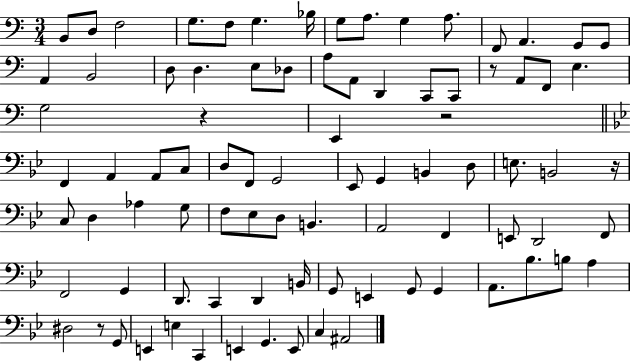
X:1
T:
M:3/4
L:1/8
K:C clef=bass
B,, D, F,4 | G,3/2 F, G,3 _B,/2 | G, A,3/2 G,2 A,3/2 | F,, A,,3 G,, G,, |
A,,2 B,,4 | D, D,3 E, _D, | A, A,, D,,2 C,, C,, | z A,, F,, E,3 |
G,4 z2 | E,,2 z4 ||
K:Bb clef=bass
F,,2 A,,2 A,, C, | D, F,, G,,4 | E,, G,,2 =B,,2 D, | =E,3/2 =B,,4 z/2 |
C, D,2 _A,2 G, | F, E, D, =B,,3 | A,,4 F,,2 | =E,, D,,4 F,, |
F,,4 G,,2 | D,,3/2 C,,2 D,,2 =B,,/2 | G,, =E,,2 G,, G,,2 | A,,3/2 B,3/2 =B, A,2 |
^D,4 z G,, | =E,,2 =E,2 C,,2 | =E,,2 G,,3 =E,, | C,2 ^A,,4 |]